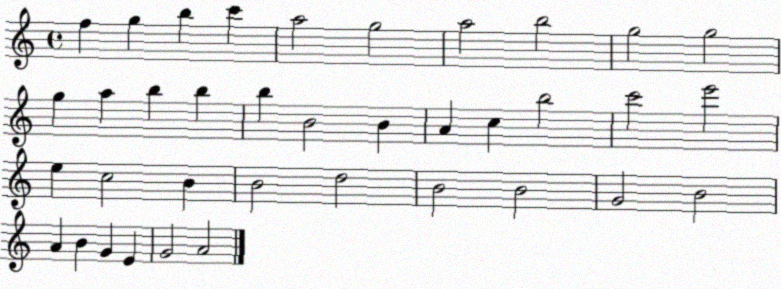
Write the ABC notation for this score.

X:1
T:
M:C
L:1/8
K:C
f2 g2 b2 c'2 | a4 g4 | a4 b4 | g4 g4 |
g2 a2 b2 b2 | b2 B4 B2 | A2 c2 b4 | c'4 e'4 |
e2 c4 B2 | B4 d4 | B4 B4 | G4 B4 |
A2 B2 G2 E2 | G4 A4 |]